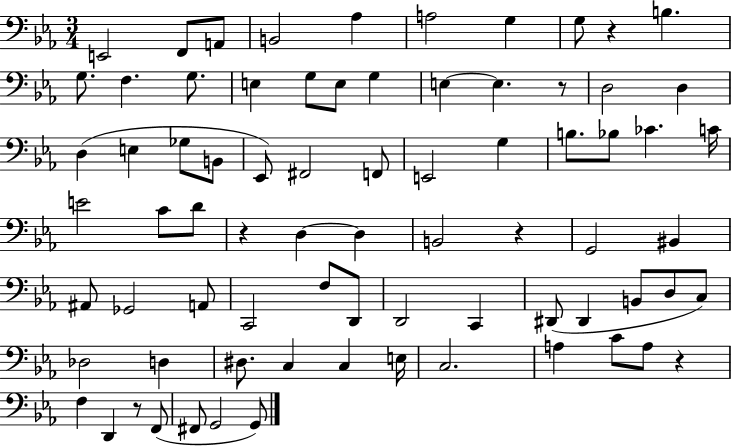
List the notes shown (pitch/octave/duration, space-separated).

E2/h F2/e A2/e B2/h Ab3/q A3/h G3/q G3/e R/q B3/q. G3/e. F3/q. G3/e. E3/q G3/e E3/e G3/q E3/q E3/q. R/e D3/h D3/q D3/q E3/q Gb3/e B2/e Eb2/e F#2/h F2/e E2/h G3/q B3/e. Bb3/e Cb4/q. C4/s E4/h C4/e D4/e R/q D3/q D3/q B2/h R/q G2/h B#2/q A#2/e Gb2/h A2/e C2/h F3/e D2/e D2/h C2/q D#2/e D#2/q B2/e D3/e C3/e Db3/h D3/q D#3/e. C3/q C3/q E3/s C3/h. A3/q C4/e A3/e R/q F3/q D2/q R/e F2/e F#2/e G2/h G2/e